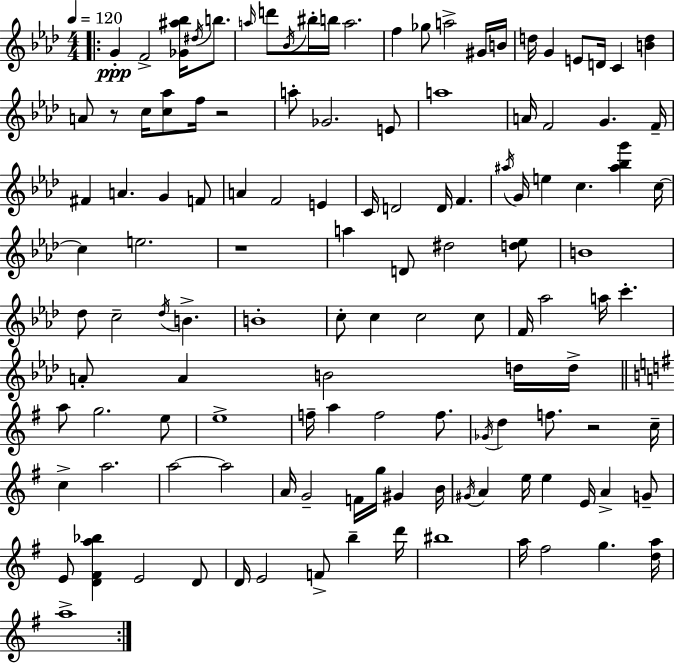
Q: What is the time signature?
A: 4/4